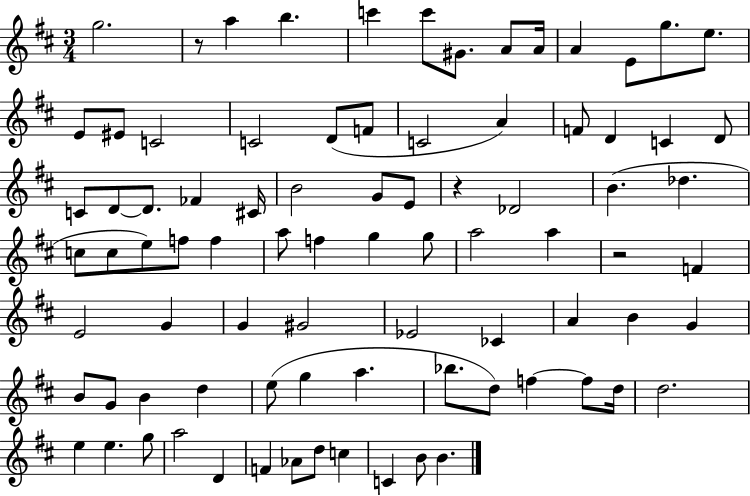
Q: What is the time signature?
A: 3/4